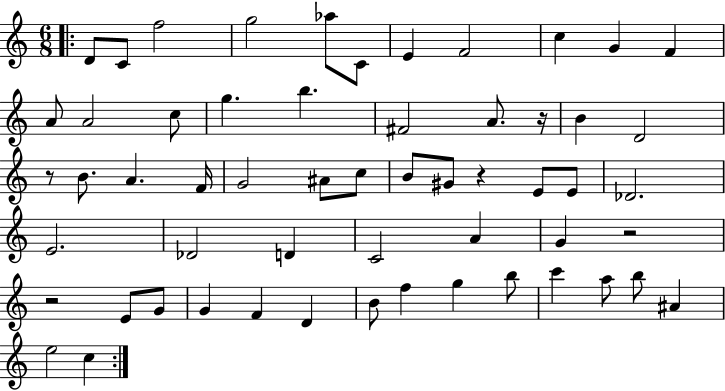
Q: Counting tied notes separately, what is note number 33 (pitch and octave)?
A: Db4